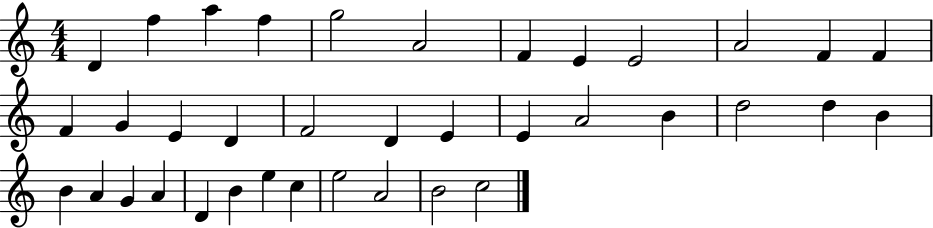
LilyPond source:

{
  \clef treble
  \numericTimeSignature
  \time 4/4
  \key c \major
  d'4 f''4 a''4 f''4 | g''2 a'2 | f'4 e'4 e'2 | a'2 f'4 f'4 | \break f'4 g'4 e'4 d'4 | f'2 d'4 e'4 | e'4 a'2 b'4 | d''2 d''4 b'4 | \break b'4 a'4 g'4 a'4 | d'4 b'4 e''4 c''4 | e''2 a'2 | b'2 c''2 | \break \bar "|."
}